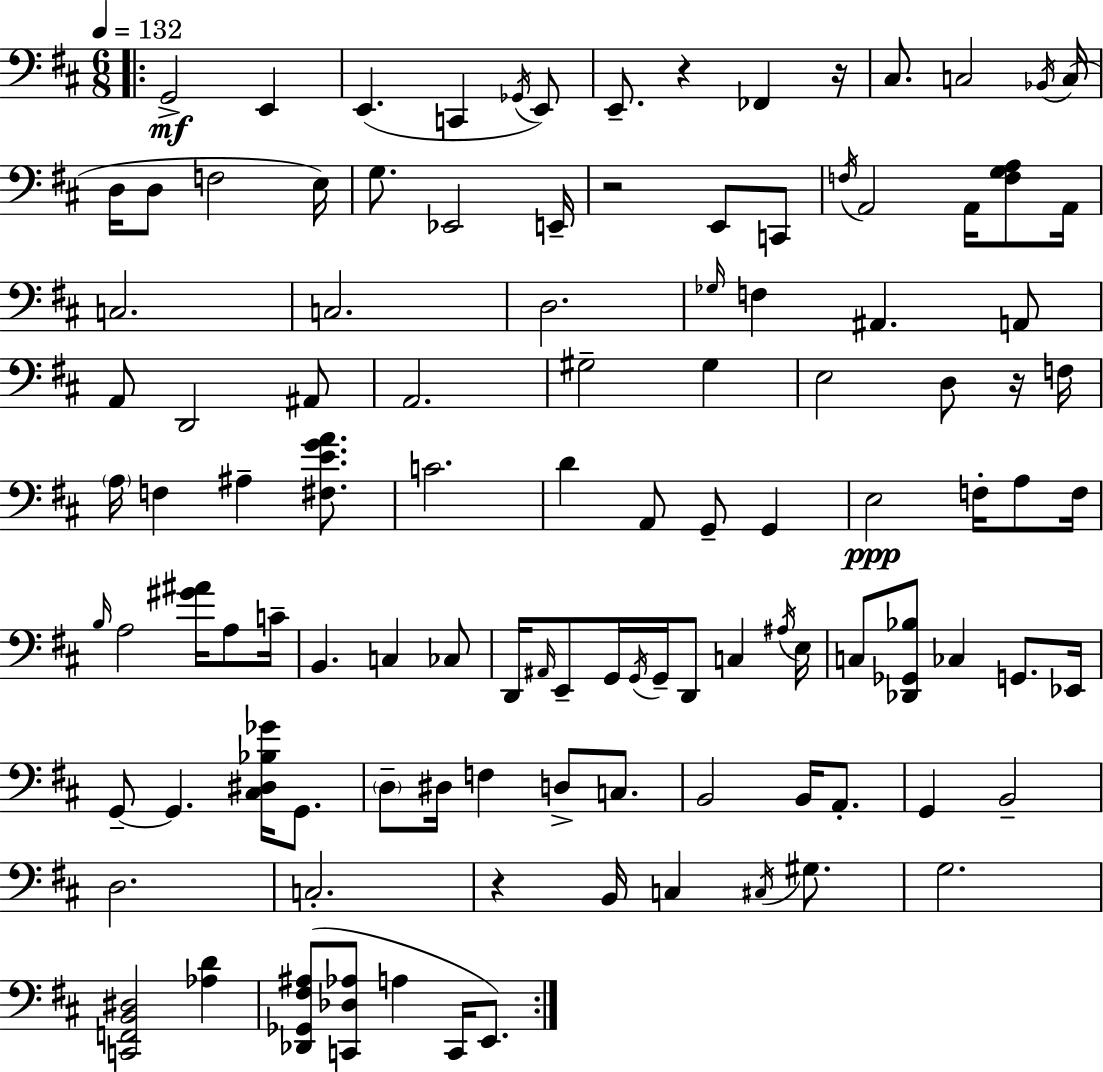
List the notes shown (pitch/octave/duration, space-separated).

G2/h E2/q E2/q. C2/q {Gb2/s} E2/e E2/e. R/q Fb2/q R/s C#3/e. C3/h {Bb2/s} C3/s D3/s D3/e F3/h E3/s G3/e. Eb2/h E2/s R/h E2/e C2/e {F3/s} A2/h A2/s [F3,G3,A3]/e A2/s C3/h. C3/h. D3/h. {Gb3/s} F3/q A#2/q. A2/e A2/e D2/h A#2/e A2/h. G#3/h G#3/q E3/h D3/e R/s F3/s A3/s F3/q A#3/q [F#3,E4,G4,A4]/e. C4/h. D4/q A2/e G2/e G2/q E3/h F3/s A3/e F3/s {B3/s} A3/h [G#4,A#4]/s A3/e C4/s B2/q. C3/q Cb3/e D2/s {A#2/s} E2/e G2/s {G2/s} G2/s D2/e C3/q {A#3/s} E3/s C3/e [Db2,Gb2,Bb3]/e Cb3/q G2/e. Eb2/s G2/e G2/q. [C#3,D#3,Bb3,Gb4]/s G2/e. D3/e D#3/s F3/q D3/e C3/e. B2/h B2/s A2/e. G2/q B2/h D3/h. C3/h. R/q B2/s C3/q {C#3/s} G#3/e. G3/h. [C2,F2,B2,D#3]/h [Ab3,D4]/q [Db2,Gb2,F#3,A#3]/e [C2,Db3,Ab3]/e A3/q C2/s E2/e.